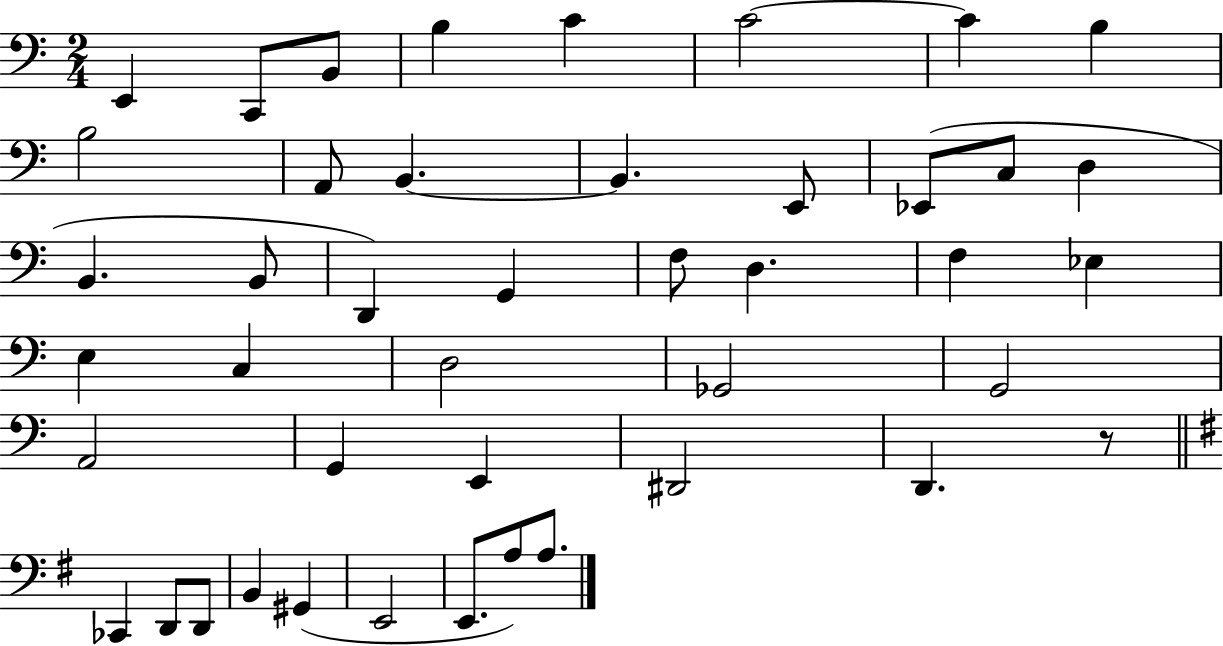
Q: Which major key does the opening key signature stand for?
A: C major